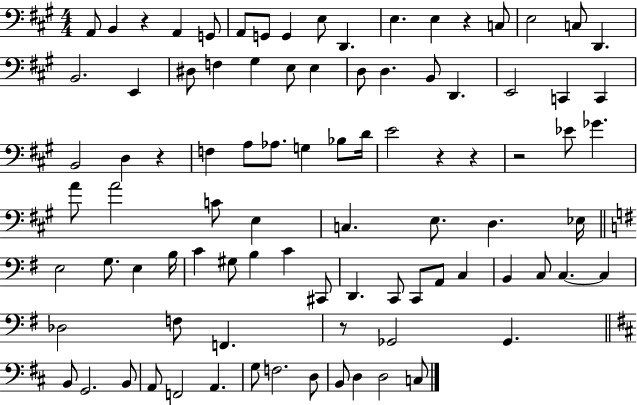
{
  \clef bass
  \numericTimeSignature
  \time 4/4
  \key a \major
  a,8 b,4 r4 a,4 g,8 | a,8 g,8 g,4 e8 d,4. | e4. e4 r4 c8 | e2 c8 d,4. | \break b,2. e,4 | dis8 f4 gis4 e8 e4 | d8 d4. b,8 d,4. | e,2 c,4 c,4 | \break b,2 d4 r4 | f4 a8 aes8. g4 bes8 d'16 | e'2 r4 r4 | r2 ees'8 ges'4. | \break a'8 a'2 c'8 e4 | c4. e8. d4. ees16 | \bar "||" \break \key g \major e2 g8. e4 b16 | c'4 gis8 b4 c'4 cis,8 | d,4. c,8 c,8 a,8 c4 | b,4 c8 c4.~ c4 | \break des2 f8 f,4. | r8 ges,2 ges,4. | \bar "||" \break \key d \major b,8 g,2. b,8 | a,8 f,2 a,4. | g8 f2. d8 | b,8 d4 d2 c8 | \break \bar "|."
}